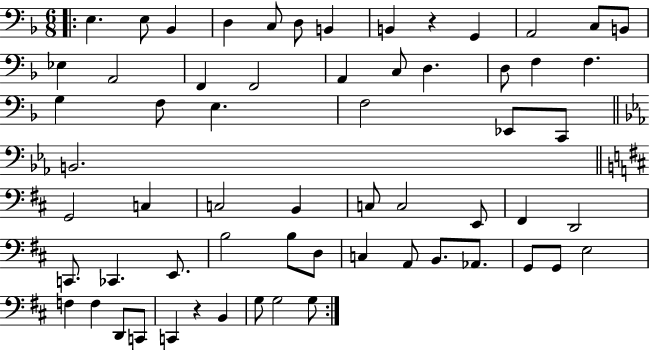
E3/q. E3/e Bb2/q D3/q C3/e D3/e B2/q B2/q R/q G2/q A2/h C3/e B2/e Eb3/q A2/h F2/q F2/h A2/q C3/e D3/q. D3/e F3/q F3/q. G3/q F3/e E3/q. F3/h Eb2/e C2/e B2/h. G2/h C3/q C3/h B2/q C3/e C3/h E2/e F#2/q D2/h C2/e. Cb2/q. E2/e. B3/h B3/e D3/e C3/q A2/e B2/e. Ab2/e. G2/e G2/e E3/h F3/q F3/q D2/e C2/e C2/q R/q B2/q G3/e G3/h G3/e